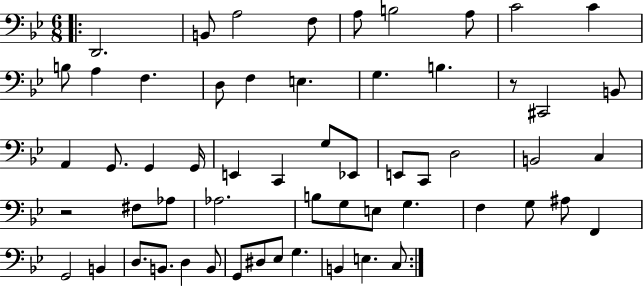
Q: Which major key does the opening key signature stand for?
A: Bb major